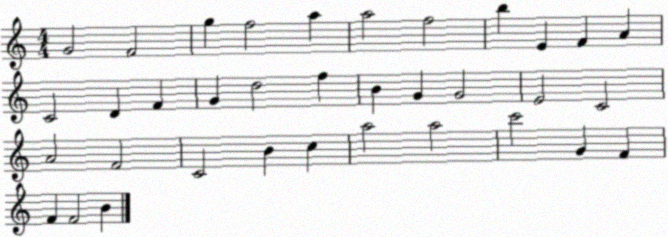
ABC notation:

X:1
T:
M:4/4
L:1/8
K:C
G4 F4 | g2 f4 a2 | a4 f4 | b2 E2 F2 A2 |
C4 D2 F2 | G2 d4 f2 | B2 G2 G4 | E4 C4 |
A4 F4 | C4 B2 c2 | a4 a4 | c'4 G2 F2 |
F2 F4 B2 |]